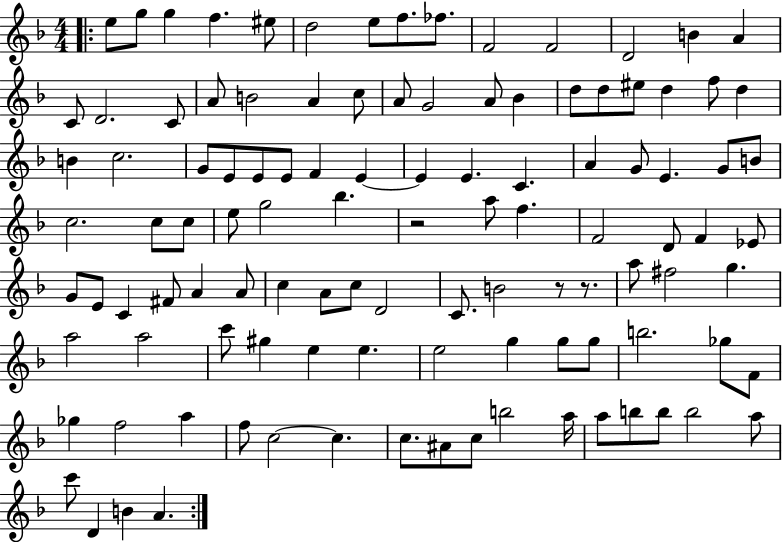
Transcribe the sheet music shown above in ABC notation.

X:1
T:
M:4/4
L:1/8
K:F
|: e g g2 f3 ^e | d4 e f3/2 _f3/2 | F4 F4 | D4 =B2 A2 |
C D6 C | A =B4 A2 c | A G4 A B2 | d d ^e d2 f d2 |
=B2 c6 | G E E E F2 E2- | E2 E3 C3 | A2 G E3 G =B |
c6 c c | e g4 b3 | z4 a f3 | F4 D F2 _E |
G E C2 ^F A2 A | c2 A c D4 | C3/2 =B4 z z3/2 | a ^f4 g3 |
a4 a4 | c' ^g2 e2 e3 | e4 g2 g g | =b6 _g F |
_g2 f4 a2 | f c4- c3 | c3/2 ^A c =b4 =a/2 | a =b =b =b4 a |
c' D2 =B2 A3 :|